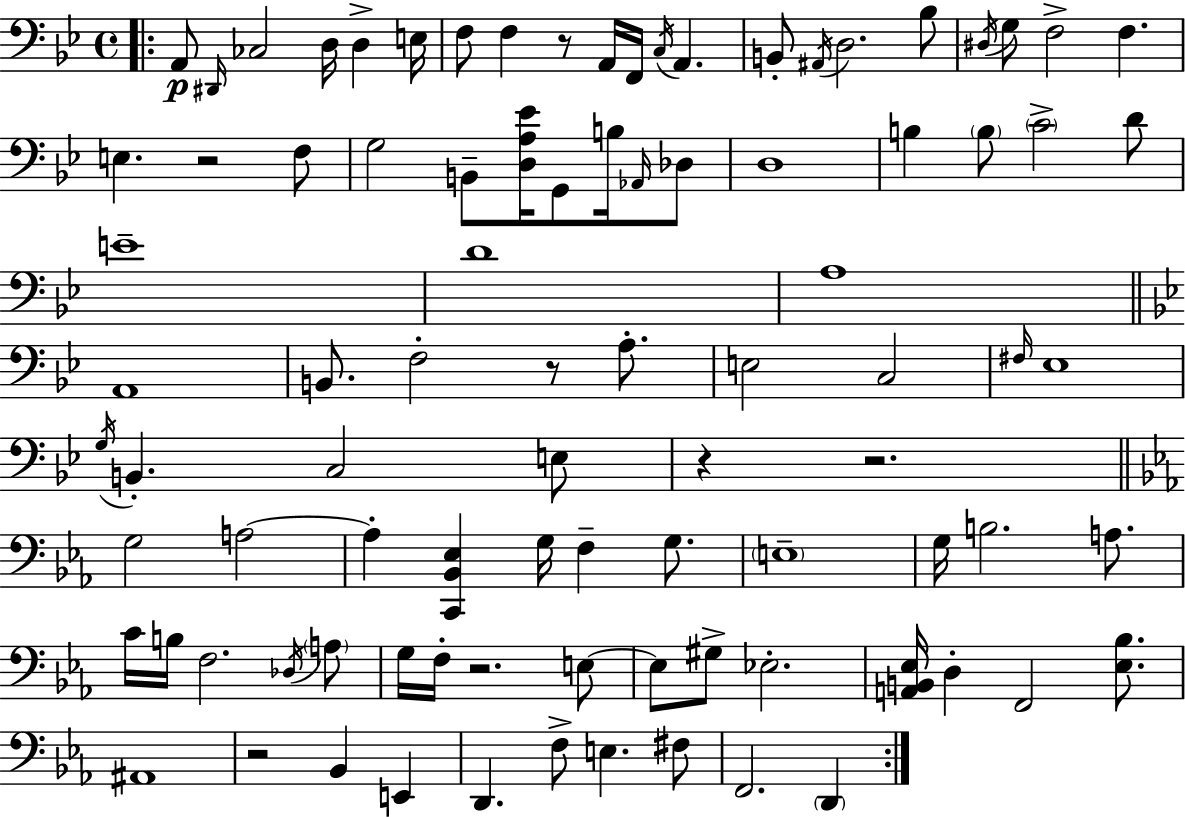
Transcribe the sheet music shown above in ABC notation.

X:1
T:
M:C
L:1/8
K:Gm clef=bass
|: !p!A,, {^D,,/2} _C,4 =D,/2 !accent!=D,2 =E,/2 | F, F,2 z A,,/2 F,,/2 {/C,/2} A,,3 | .=B,, {/^A,,/2} D,6 _B, | {/^D,/2} G, !accent!F,4 F,3 |
=E,3 z4 F, | G,4 !tenuto!=B,, [D,A,E]/2 G,, =B,/2 {_A,,/2} _D, | D,8 | =B,2 =B, !accent!C4 D |
!tenuto!=E8 | D8 | A,8 ||
K:Bb clef=bass
A,,8 | =B,,3/2 .F,4 z .A,3/2 | =E,4 C,4 | {^F,/2} E,8 |
{/G,/2} .=B,,3 C,4 =E, | z2 z6 ||
K:Cm clef=bass
G,4 =A,4- | .=A,2 [C,,B,,E,]2 G,/2 !tenuto!F,2 G,3/2 | !tenuto!=E,8 | G,/2 =B,6 =A,3/2 |
C/2 =B,/2 F,6 {/_D,/2} =A, | G,/2 .F,/2 z6 =E,- | =E, !accent!^G, ._E,6 | [=A,,=B,,E,]/2 .D,2 F,,4 [E,_B,]3/2 |
^A,,8 | z4 B,,2 =E,,2 | D,,3 !accent!F, =E,3 ^F, | F,,6 D,,2 :|